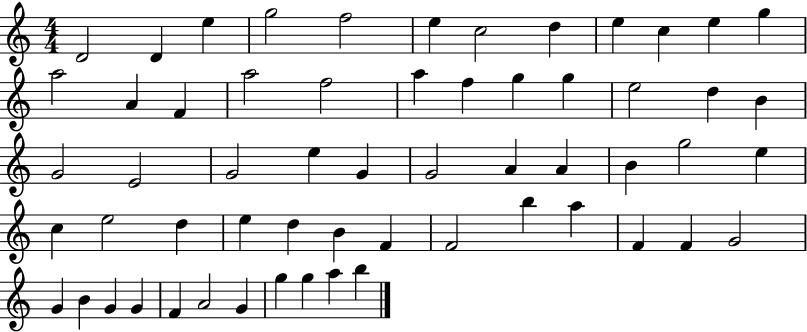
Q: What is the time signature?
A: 4/4